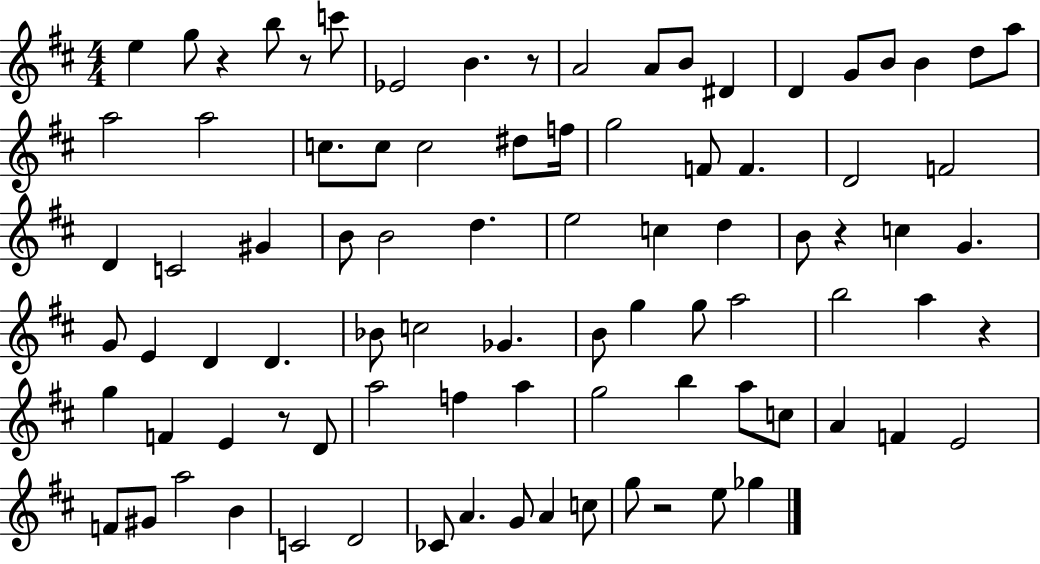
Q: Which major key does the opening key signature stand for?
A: D major